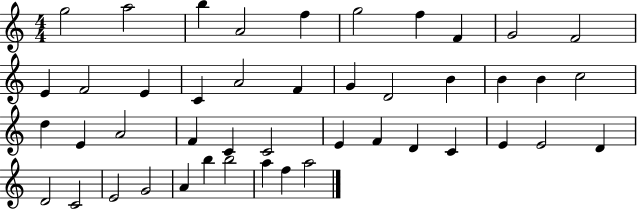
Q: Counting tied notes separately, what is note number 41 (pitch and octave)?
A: B5